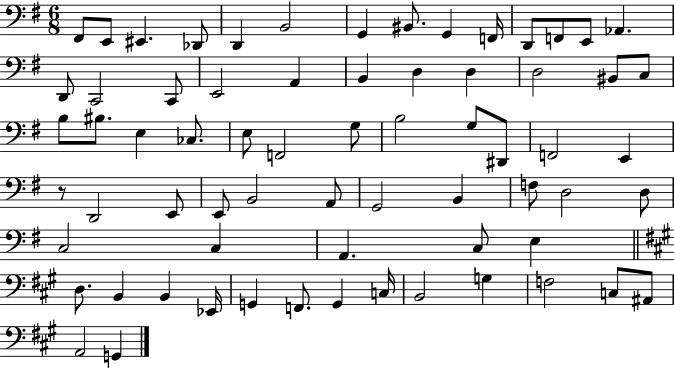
F#2/e E2/e E#2/q. Db2/e D2/q B2/h G2/q B#2/e. G2/q F2/s D2/e F2/e E2/e Ab2/q. D2/e C2/h C2/e E2/h A2/q B2/q D3/q D3/q D3/h B#2/e C3/e B3/e B#3/e. E3/q Cb3/e. E3/e F2/h G3/e B3/h G3/e D#2/e F2/h E2/q R/e D2/h E2/e E2/e B2/h A2/e G2/h B2/q F3/e D3/h D3/e C3/h C3/q A2/q. C3/e E3/q D3/e. B2/q B2/q Eb2/s G2/q F2/e. G2/q C3/s B2/h G3/q F3/h C3/e A#2/e A2/h G2/q